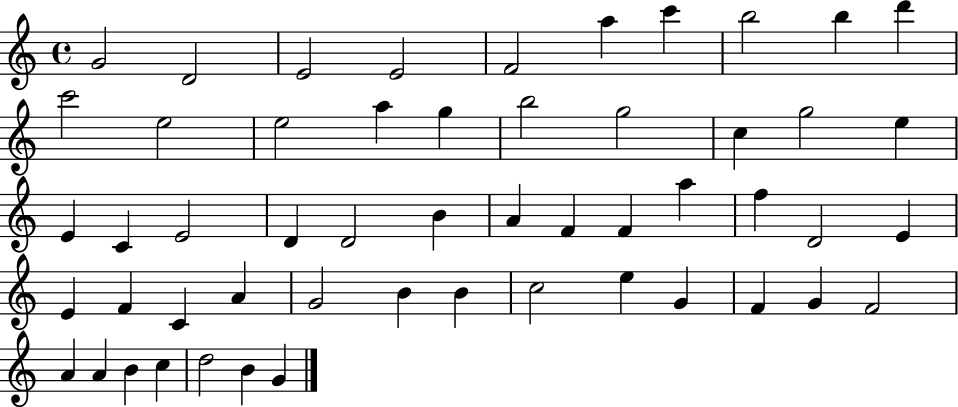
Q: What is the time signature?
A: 4/4